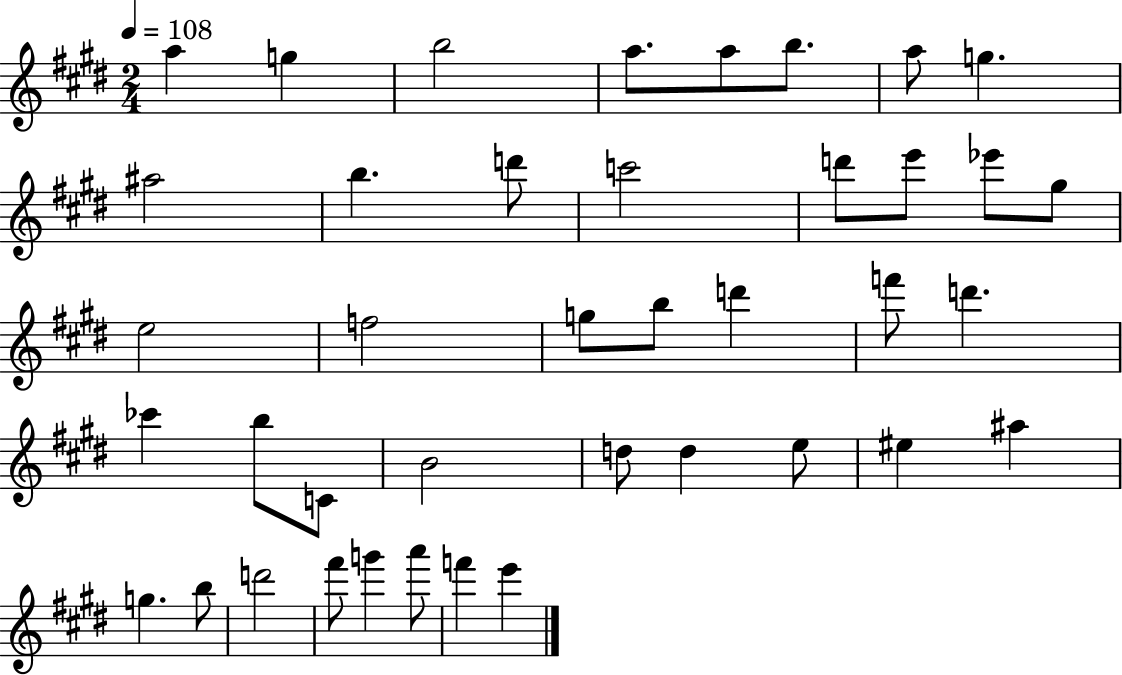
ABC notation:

X:1
T:
M:2/4
L:1/8
Q:1/4=108
K:E
a2 =g2 | b4 | a3/2 a b3/2 | a =g3 |
^a4 | b3 =d' | =c'4 | =d' e' _e' g |
e4 | =f4 | =g b =d'2 | =f' =d'3 |
_c'2 b =C | B4 | =d =d2 e | ^e2 ^a2 |
=g3 b | =d'4 | f' =g'2 a' | =f'2 e'2 |]